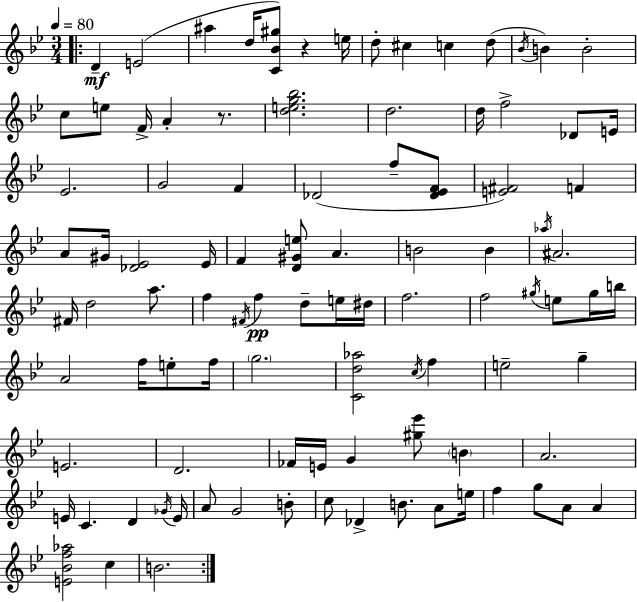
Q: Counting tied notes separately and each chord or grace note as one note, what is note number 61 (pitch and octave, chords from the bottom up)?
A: F5